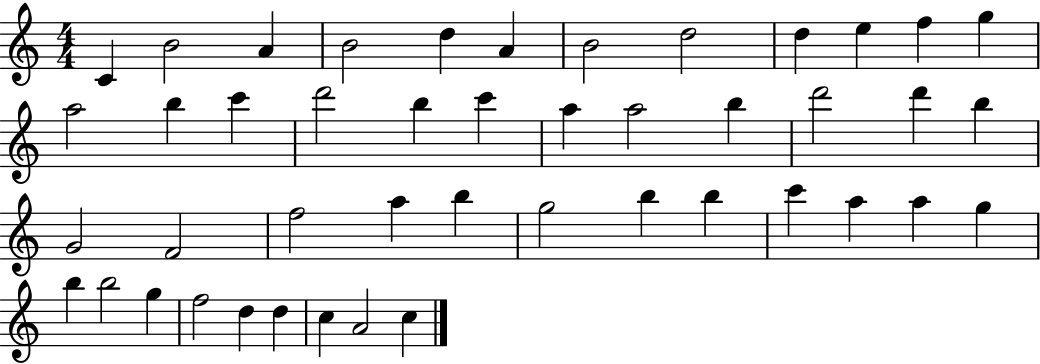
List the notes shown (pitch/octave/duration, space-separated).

C4/q B4/h A4/q B4/h D5/q A4/q B4/h D5/h D5/q E5/q F5/q G5/q A5/h B5/q C6/q D6/h B5/q C6/q A5/q A5/h B5/q D6/h D6/q B5/q G4/h F4/h F5/h A5/q B5/q G5/h B5/q B5/q C6/q A5/q A5/q G5/q B5/q B5/h G5/q F5/h D5/q D5/q C5/q A4/h C5/q